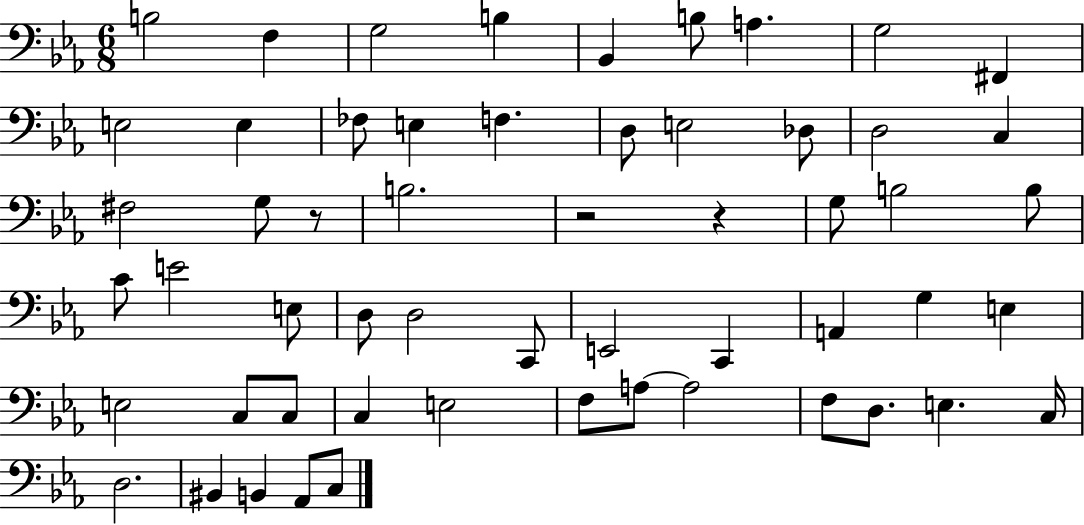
B3/h F3/q G3/h B3/q Bb2/q B3/e A3/q. G3/h F#2/q E3/h E3/q Fb3/e E3/q F3/q. D3/e E3/h Db3/e D3/h C3/q F#3/h G3/e R/e B3/h. R/h R/q G3/e B3/h B3/e C4/e E4/h E3/e D3/e D3/h C2/e E2/h C2/q A2/q G3/q E3/q E3/h C3/e C3/e C3/q E3/h F3/e A3/e A3/h F3/e D3/e. E3/q. C3/s D3/h. B#2/q B2/q Ab2/e C3/e